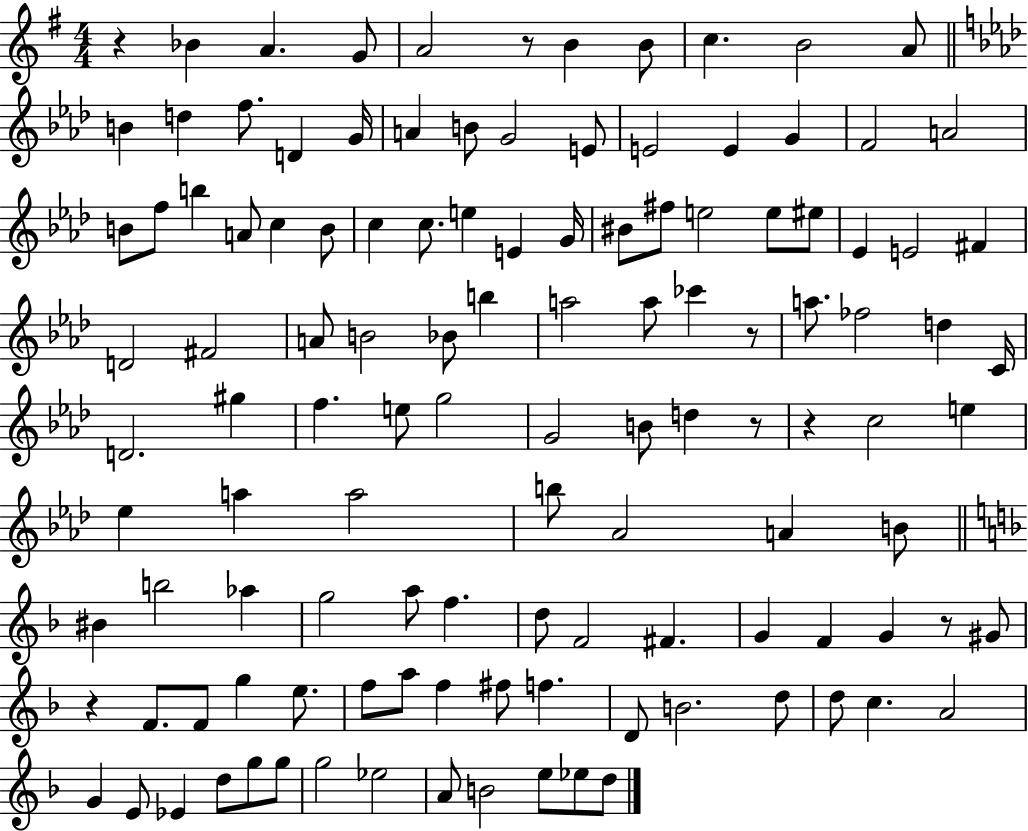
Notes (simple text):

R/q Bb4/q A4/q. G4/e A4/h R/e B4/q B4/e C5/q. B4/h A4/e B4/q D5/q F5/e. D4/q G4/s A4/q B4/e G4/h E4/e E4/h E4/q G4/q F4/h A4/h B4/e F5/e B5/q A4/e C5/q B4/e C5/q C5/e. E5/q E4/q G4/s B#4/e F#5/e E5/h E5/e E#5/e Eb4/q E4/h F#4/q D4/h F#4/h A4/e B4/h Bb4/e B5/q A5/h A5/e Cb6/q R/e A5/e. Fb5/h D5/q C4/s D4/h. G#5/q F5/q. E5/e G5/h G4/h B4/e D5/q R/e R/q C5/h E5/q Eb5/q A5/q A5/h B5/e Ab4/h A4/q B4/e B#4/q B5/h Ab5/q G5/h A5/e F5/q. D5/e F4/h F#4/q. G4/q F4/q G4/q R/e G#4/e R/q F4/e. F4/e G5/q E5/e. F5/e A5/e F5/q F#5/e F5/q. D4/e B4/h. D5/e D5/e C5/q. A4/h G4/q E4/e Eb4/q D5/e G5/e G5/e G5/h Eb5/h A4/e B4/h E5/e Eb5/e D5/e